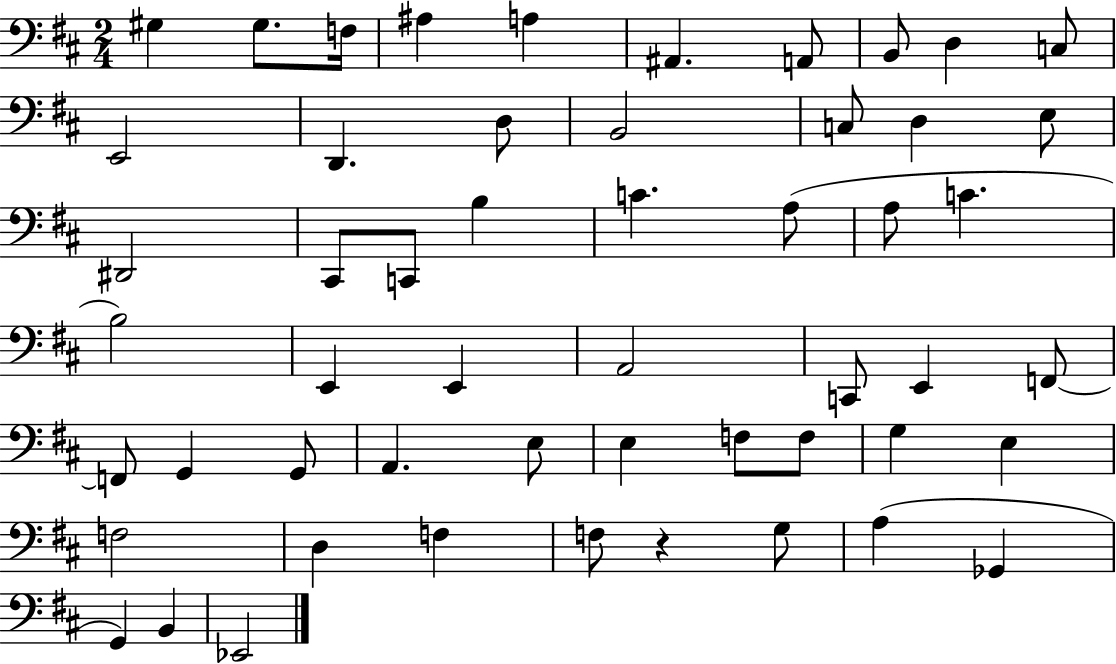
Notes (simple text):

G#3/q G#3/e. F3/s A#3/q A3/q A#2/q. A2/e B2/e D3/q C3/e E2/h D2/q. D3/e B2/h C3/e D3/q E3/e D#2/h C#2/e C2/e B3/q C4/q. A3/e A3/e C4/q. B3/h E2/q E2/q A2/h C2/e E2/q F2/e F2/e G2/q G2/e A2/q. E3/e E3/q F3/e F3/e G3/q E3/q F3/h D3/q F3/q F3/e R/q G3/e A3/q Gb2/q G2/q B2/q Eb2/h